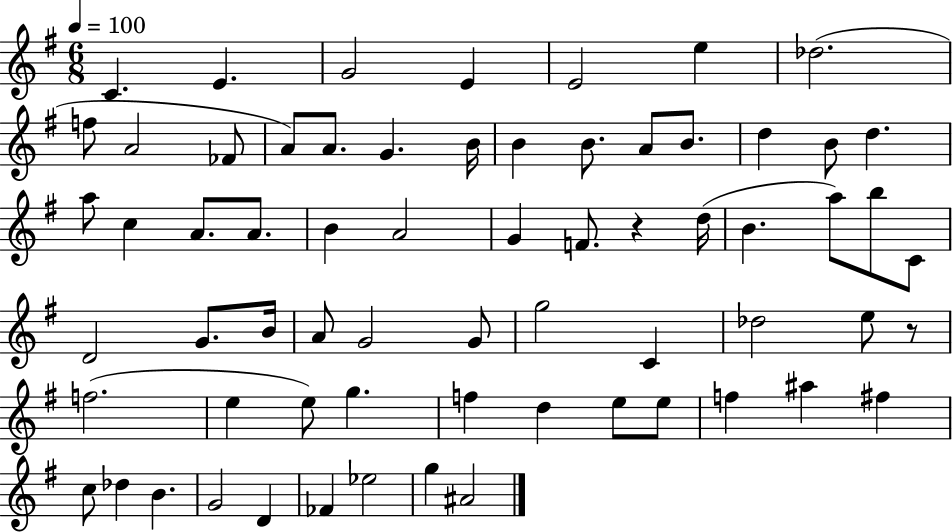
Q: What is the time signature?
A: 6/8